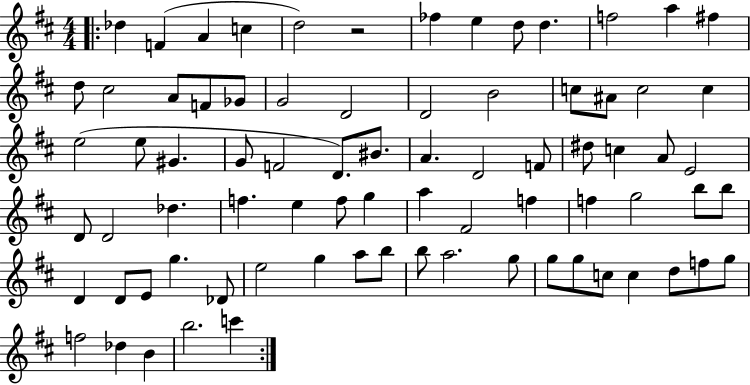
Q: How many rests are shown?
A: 1